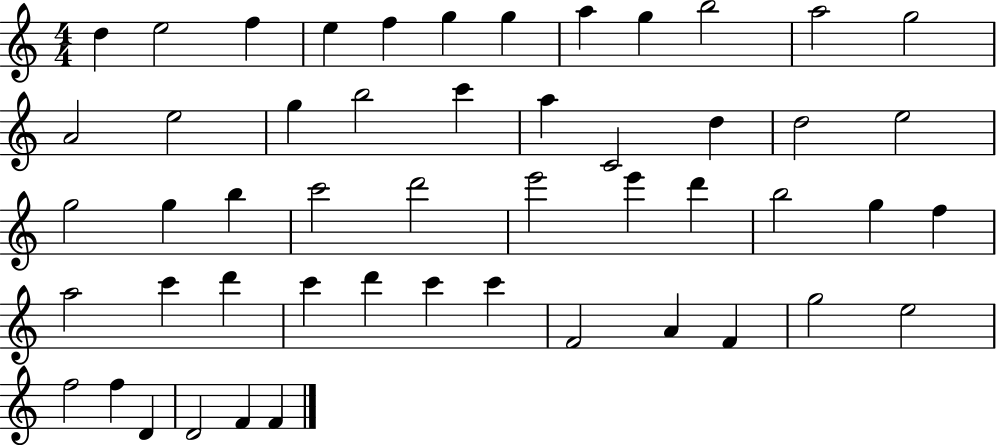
{
  \clef treble
  \numericTimeSignature
  \time 4/4
  \key c \major
  d''4 e''2 f''4 | e''4 f''4 g''4 g''4 | a''4 g''4 b''2 | a''2 g''2 | \break a'2 e''2 | g''4 b''2 c'''4 | a''4 c'2 d''4 | d''2 e''2 | \break g''2 g''4 b''4 | c'''2 d'''2 | e'''2 e'''4 d'''4 | b''2 g''4 f''4 | \break a''2 c'''4 d'''4 | c'''4 d'''4 c'''4 c'''4 | f'2 a'4 f'4 | g''2 e''2 | \break f''2 f''4 d'4 | d'2 f'4 f'4 | \bar "|."
}